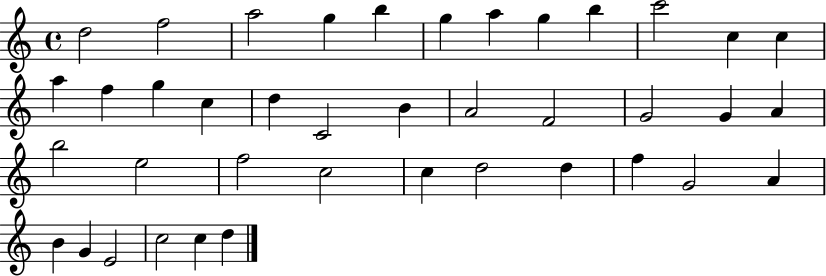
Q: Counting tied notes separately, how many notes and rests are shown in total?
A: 40